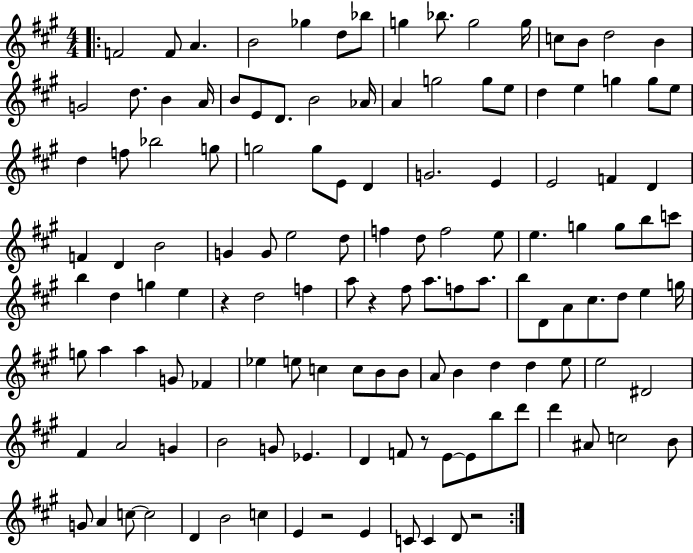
F4/h F4/e A4/q. B4/h Gb5/q D5/e Bb5/e G5/q Bb5/e. G5/h G5/s C5/e B4/e D5/h B4/q G4/h D5/e. B4/q A4/s B4/e E4/e D4/e. B4/h Ab4/s A4/q G5/h G5/e E5/e D5/q E5/q G5/q G5/e E5/e D5/q F5/e Bb5/h G5/e G5/h G5/e E4/e D4/q G4/h. E4/q E4/h F4/q D4/q F4/q D4/q B4/h G4/q G4/e E5/h D5/e F5/q D5/e F5/h E5/e E5/q. G5/q G5/e B5/e C6/e B5/q D5/q G5/q E5/q R/q D5/h F5/q A5/e R/q F#5/e A5/e. F5/e A5/e. B5/e D4/e A4/e C#5/e. D5/e E5/q G5/s G5/e A5/q A5/q G4/e Fb4/q Eb5/q E5/e C5/q C5/e B4/e B4/e A4/e B4/q D5/q D5/q E5/e E5/h D#4/h F#4/q A4/h G4/q B4/h G4/e Eb4/q. D4/q F4/e R/e E4/e E4/e B5/e D6/e D6/q A#4/e C5/h B4/e G4/e A4/q C5/e C5/h D4/q B4/h C5/q E4/q R/h E4/q C4/e C4/q D4/e R/h